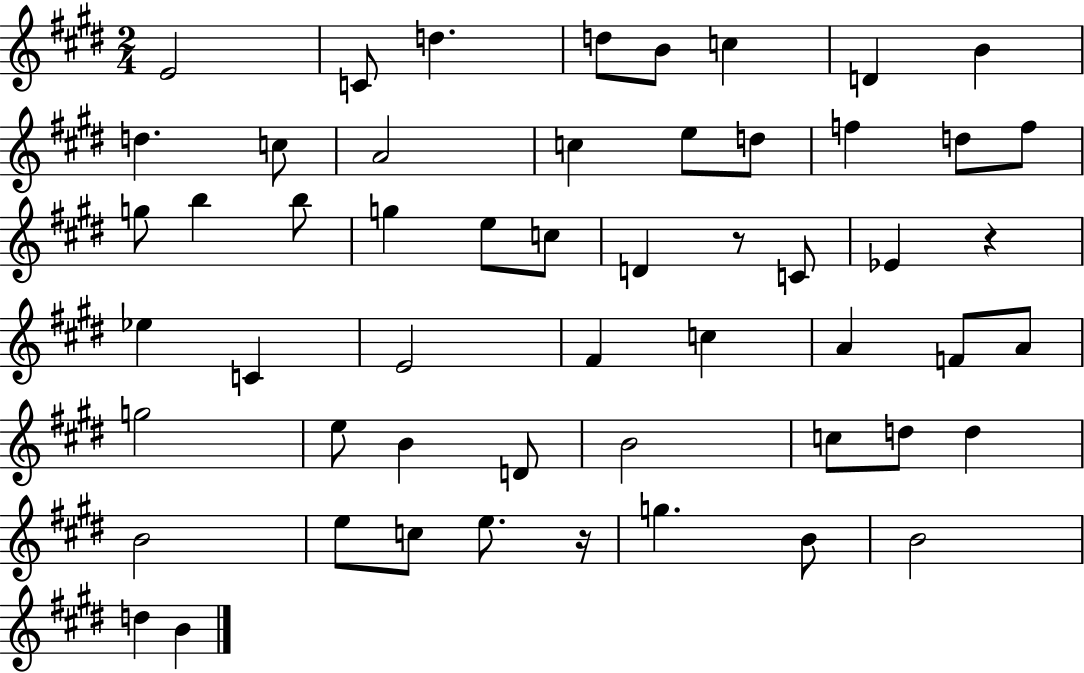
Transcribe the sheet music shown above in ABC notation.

X:1
T:
M:2/4
L:1/8
K:E
E4 | =C =d3 | =d B =c2 | =D2 B2 |
=d3 =c | A4 | =c2 e =d | =f2 =d =f |
=g b2 b | =g2 e =c | =D2 z =C | _E2 z2 |
_e2 =C2 | E4 | F2 =c2 | A2 =F A |
=g4 | e B2 =D | B4 | =c =d =d2 |
B4 | e =c e3/2 z/2 | =g3 B | B4 |
=d2 B2 |]